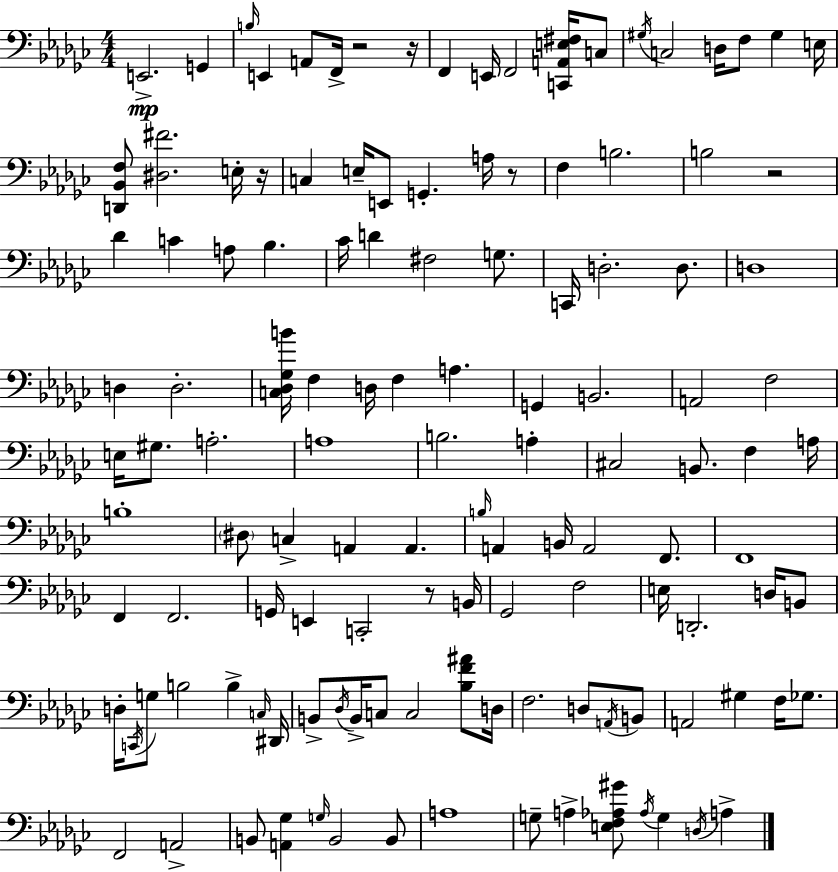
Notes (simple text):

E2/h. G2/q {B3/s} E2/q A2/e F2/s R/h R/s F2/q E2/s F2/h [C2,A2,E3,F#3]/s C3/e {G#3/s} C3/h D3/s F3/e G#3/q E3/s [D2,Bb2,F3]/e [D#3,F#4]/h. E3/s R/s C3/q E3/s E2/e G2/q. A3/s R/e F3/q B3/h. B3/h R/h Db4/q C4/q A3/e Bb3/q. Cb4/s D4/q F#3/h G3/e. C2/s D3/h. D3/e. D3/w D3/q D3/h. [C3,Db3,Gb3,B4]/s F3/q D3/s F3/q A3/q. G2/q B2/h. A2/h F3/h E3/s G#3/e. A3/h. A3/w B3/h. A3/q C#3/h B2/e. F3/q A3/s B3/w D#3/e C3/q A2/q A2/q. {B3/s} A2/q B2/s A2/h F2/e. F2/w F2/q F2/h. G2/s E2/q C2/h R/e B2/s Gb2/h F3/h E3/s D2/h. D3/s B2/e D3/s {C2/s} G3/e B3/h B3/q {C3/s} D#2/s B2/e {Db3/s} B2/s C3/e C3/h [Bb3,F4,A#4]/e D3/s F3/h. D3/e {A2/s} B2/e A2/h G#3/q F3/s Gb3/e. F2/h A2/h B2/e [A2,Gb3]/q {G3/s} B2/h B2/e A3/w G3/e A3/q [E3,F3,Ab3,G#4]/e {Ab3/s} G3/q {D3/s} A3/q